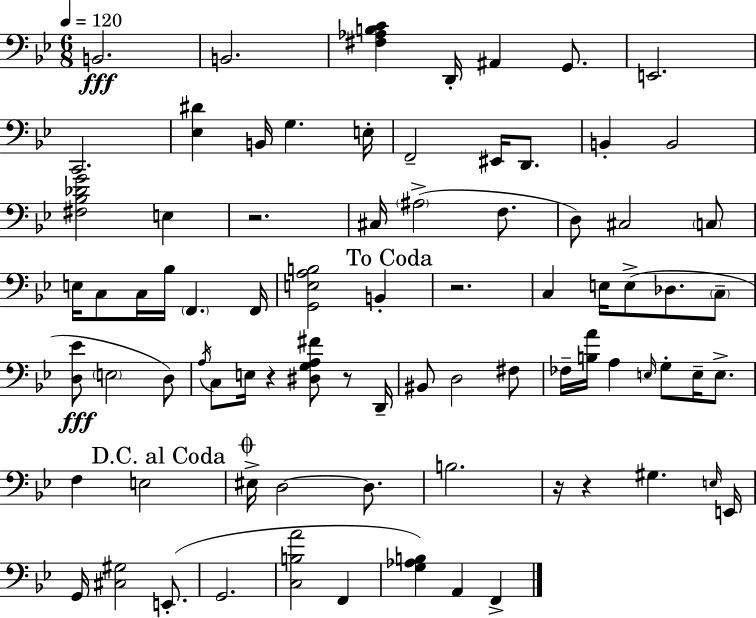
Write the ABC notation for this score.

X:1
T:
M:6/8
L:1/8
Q:1/4=120
K:Bb clef=bass
!fff!=B,,6 | =B,,6 | [^F,_A,=B,C]2 .D,,/2 ^A,,2 G,,3/2 | =E,,6 |
C,,6 | [E,^D]2 =B,,/2 G,3 .=E,/2 | !tenuto!F,,4 ^E,,/2 D,,3/2 | .=B,,2 =B,,4 |
[^F,B,_DG]4 =E,2 | z6 | ^C,/2 (!accent!^A,4 F,3/2 | D,) ^C,4 =C, |
=E,/2 C, C,/2 B,/2 F,,3 F,,/2 | [G,,=E,A,=B,]4 .=B,,2 "^To Coda"| z6 | C,2 =E,/2 (!accent!=E, _D,3/2 !tenuto!C, |
!fff![D,E] =E,4 D,) | {/A,/2} C, =E,/2 z2 [^D,G,A,^F] z !tenuto!=D,,/2 | ^B,, D,4 ^F, | !tenuto!_F,/2 [=B,A]/2 A,2 {=E,/2} .G, !tenuto!=E,/2 !accent!=E,3/2 |
F,2 =E,4 "^D.C. al Coda"| !coda!!accent!^E,/2 D,4- D,3/2 | =B,6 | z/2 z2 ^G,3 {=E,/2} =E,,/2 |
G,,/2 [^C,^G,]4 (.=E,,3/2 | G,,6 | [C,=B,A]4 F,,2 | [G,_A,=B,]2) =A,,2 !accent!F,,2 |]